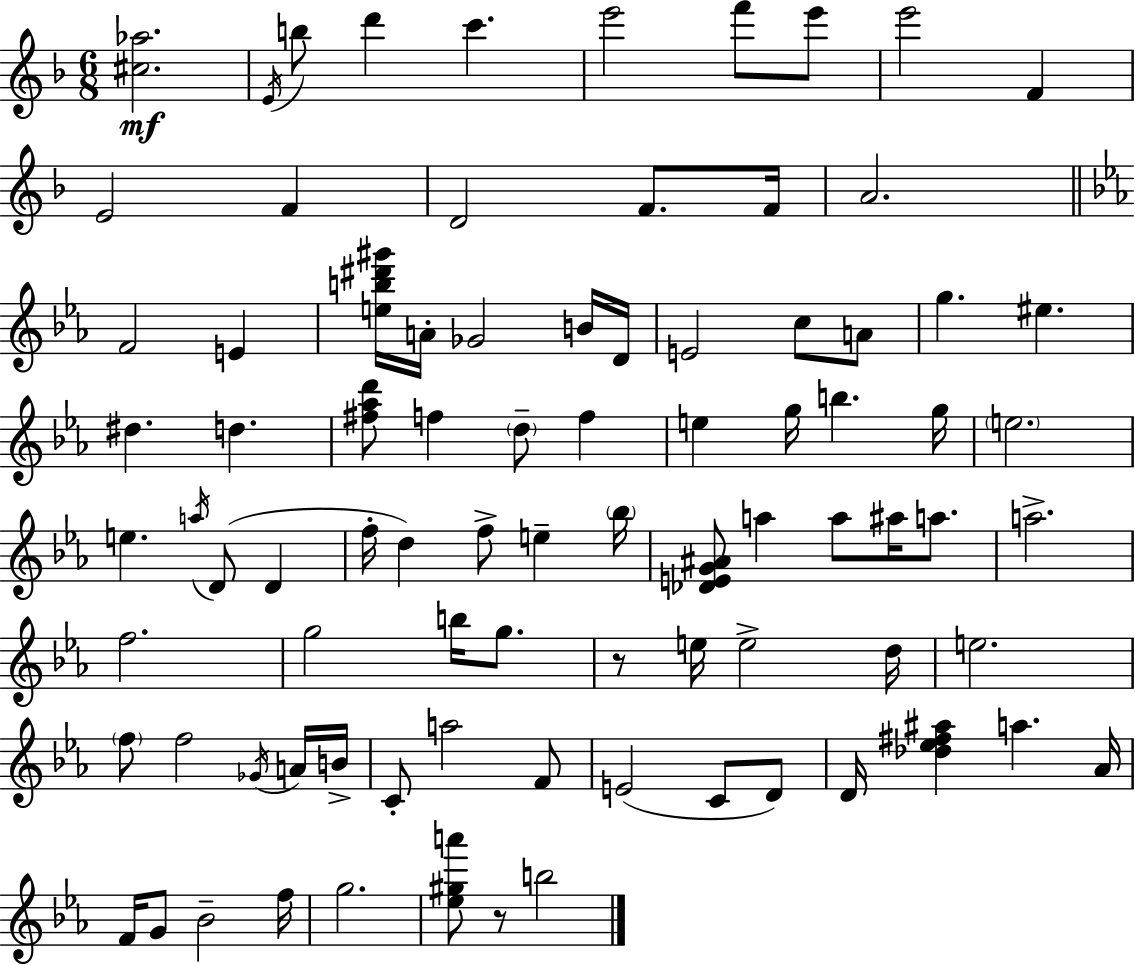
{
  \clef treble
  \numericTimeSignature
  \time 6/8
  \key f \major
  <cis'' aes''>2.\mf | \acciaccatura { e'16 } b''8 d'''4 c'''4. | e'''2 f'''8 e'''8 | e'''2 f'4 | \break e'2 f'4 | d'2 f'8. f'16 | a'2. | \bar "||" \break \key c \minor f'2 e'4 | <e'' b'' dis''' gis'''>16 a'16-. ges'2 b'16 d'16 | e'2 c''8 a'8 | g''4. eis''4. | \break dis''4. d''4. | <fis'' aes'' d'''>8 f''4 \parenthesize d''8-- f''4 | e''4 g''16 b''4. g''16 | \parenthesize e''2. | \break e''4. \acciaccatura { a''16 } d'8( d'4 | f''16-. d''4) f''8-> e''4-- \parenthesize bes''16 | <des' e' g' ais'>8 a''4 a''8 ais''16 a''8. | a''2.-> | \break f''2. | g''2 b''16 g''8. | r8 e''16 e''2-> d''16 | e''2. | \break \parenthesize f''8 f''2 \acciaccatura { ges'16 } a'16 b'16-> | c'8-. a''2 f'8 | e'2( c'8 d'8) | d'16 <des'' ees'' fis'' ais''>4 a''4. aes'16 | \break f'16 g'8 bes'2-- f''16 | g''2. | <ees'' gis'' a'''>8 r8 b''2 | \bar "|."
}